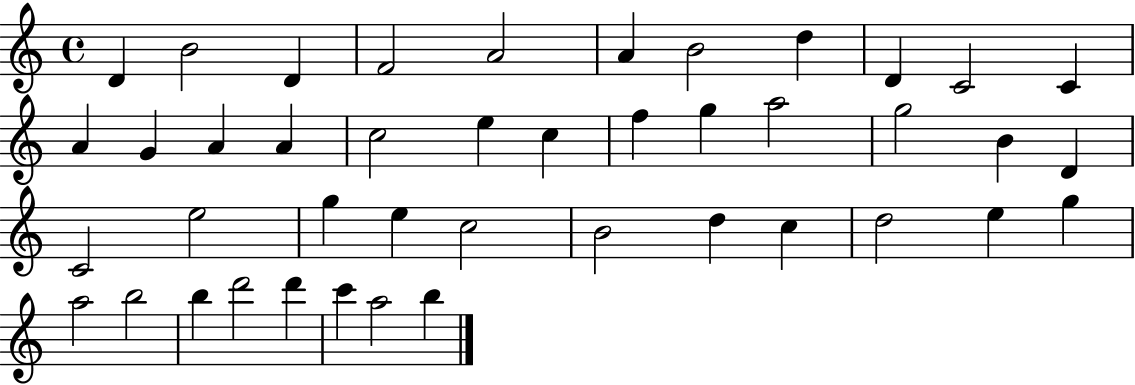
D4/q B4/h D4/q F4/h A4/h A4/q B4/h D5/q D4/q C4/h C4/q A4/q G4/q A4/q A4/q C5/h E5/q C5/q F5/q G5/q A5/h G5/h B4/q D4/q C4/h E5/h G5/q E5/q C5/h B4/h D5/q C5/q D5/h E5/q G5/q A5/h B5/h B5/q D6/h D6/q C6/q A5/h B5/q